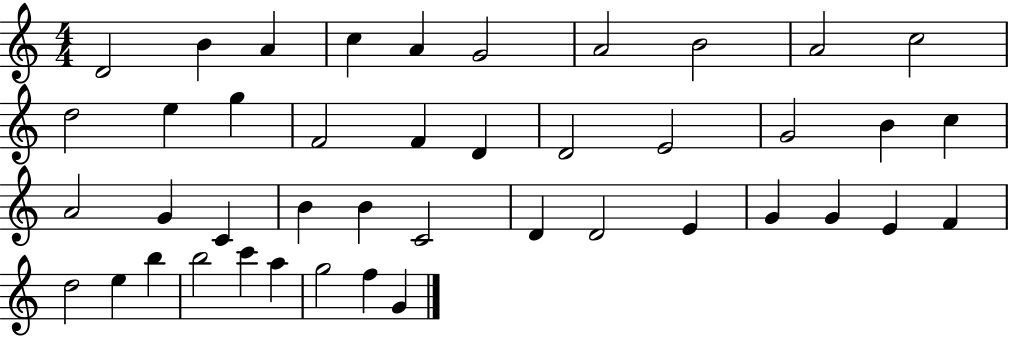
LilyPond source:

{
  \clef treble
  \numericTimeSignature
  \time 4/4
  \key c \major
  d'2 b'4 a'4 | c''4 a'4 g'2 | a'2 b'2 | a'2 c''2 | \break d''2 e''4 g''4 | f'2 f'4 d'4 | d'2 e'2 | g'2 b'4 c''4 | \break a'2 g'4 c'4 | b'4 b'4 c'2 | d'4 d'2 e'4 | g'4 g'4 e'4 f'4 | \break d''2 e''4 b''4 | b''2 c'''4 a''4 | g''2 f''4 g'4 | \bar "|."
}